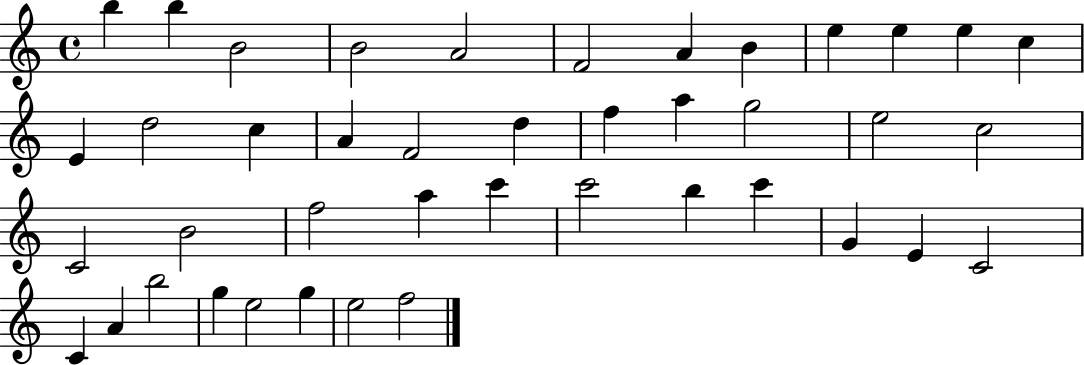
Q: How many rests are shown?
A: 0